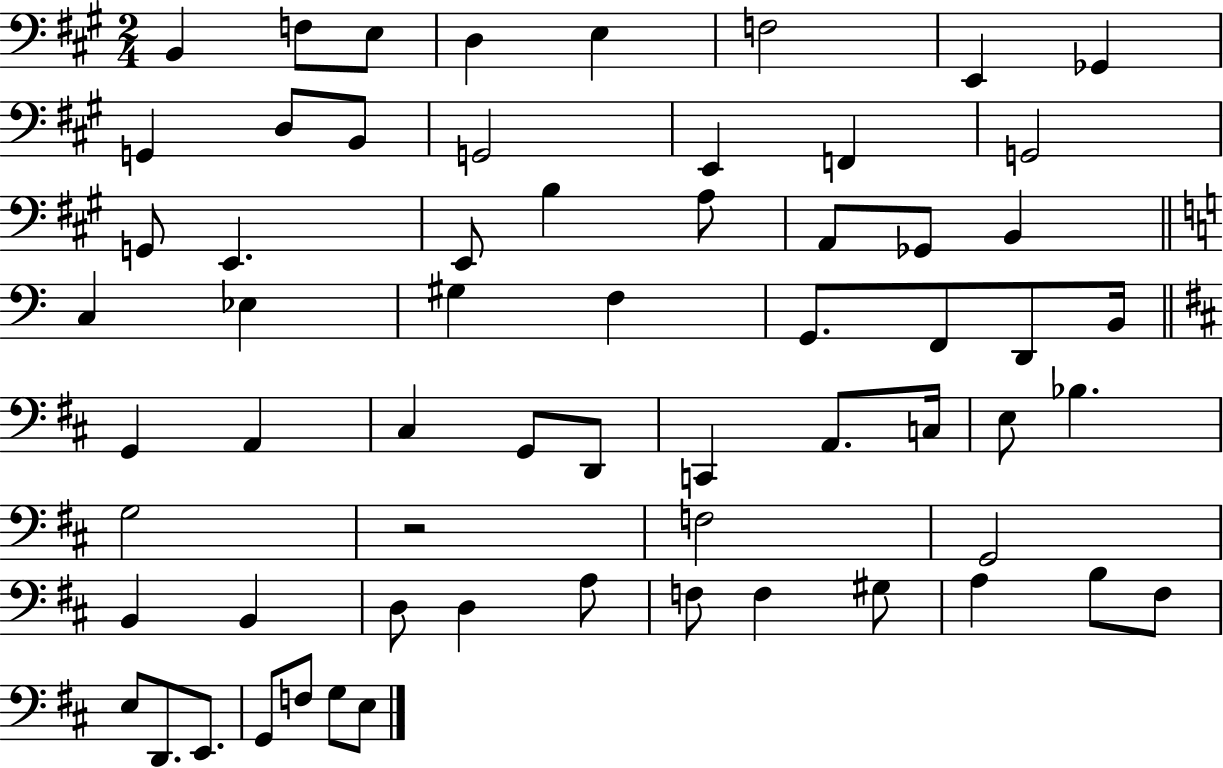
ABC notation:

X:1
T:
M:2/4
L:1/8
K:A clef=bass
B,,2 =F, E, | D,2 E,2 | =F,4 | E,,2 _G,,2 |
=G,,2 D, B,, | =G,,4 | E,,2 =F,,2 | =G,,4 |
=G,, E,,3 | E,, B,2 A, | A,, _G,, B,,2 ||
K:Am clef=bass
C,2 _E,2 | ^G,2 F,2 | G,,3/2 F,, D,, B,,/2 ||
K:D clef=bass
G,,2 A,,2 | C,2 G,, D,, | =C,,2 A,,3/2 =C,/2 | E, _B,3 |
G,4 | z4 | =F,4 | G,,4 |
B,,2 B,,2 | D, D,2 A, | =F, =F,2 ^G, | A,2 B, F, |
E, D,,3/2 E,,3/2 | G,, =F, G, E, |]